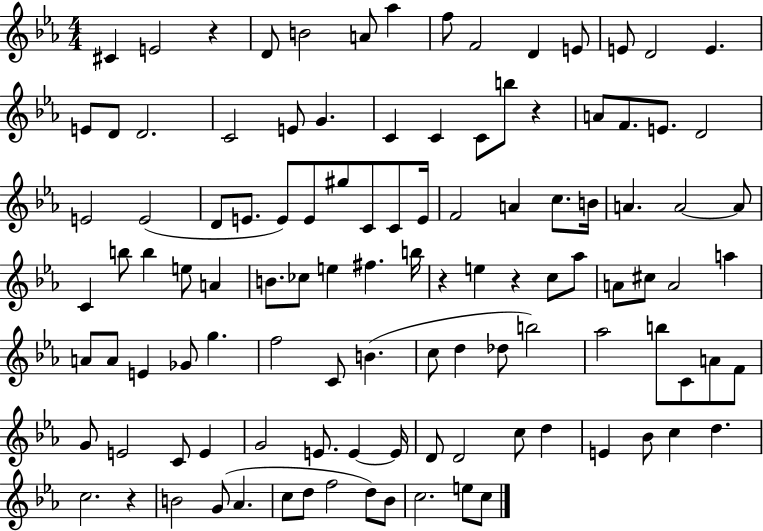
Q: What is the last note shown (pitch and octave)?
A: C5